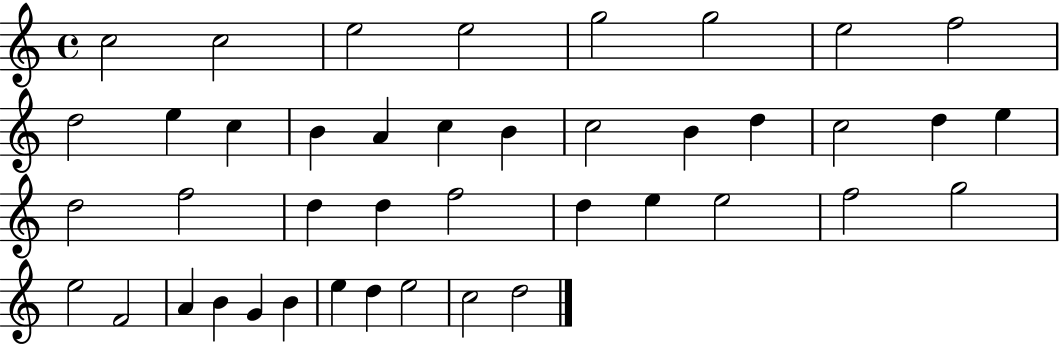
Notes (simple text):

C5/h C5/h E5/h E5/h G5/h G5/h E5/h F5/h D5/h E5/q C5/q B4/q A4/q C5/q B4/q C5/h B4/q D5/q C5/h D5/q E5/q D5/h F5/h D5/q D5/q F5/h D5/q E5/q E5/h F5/h G5/h E5/h F4/h A4/q B4/q G4/q B4/q E5/q D5/q E5/h C5/h D5/h